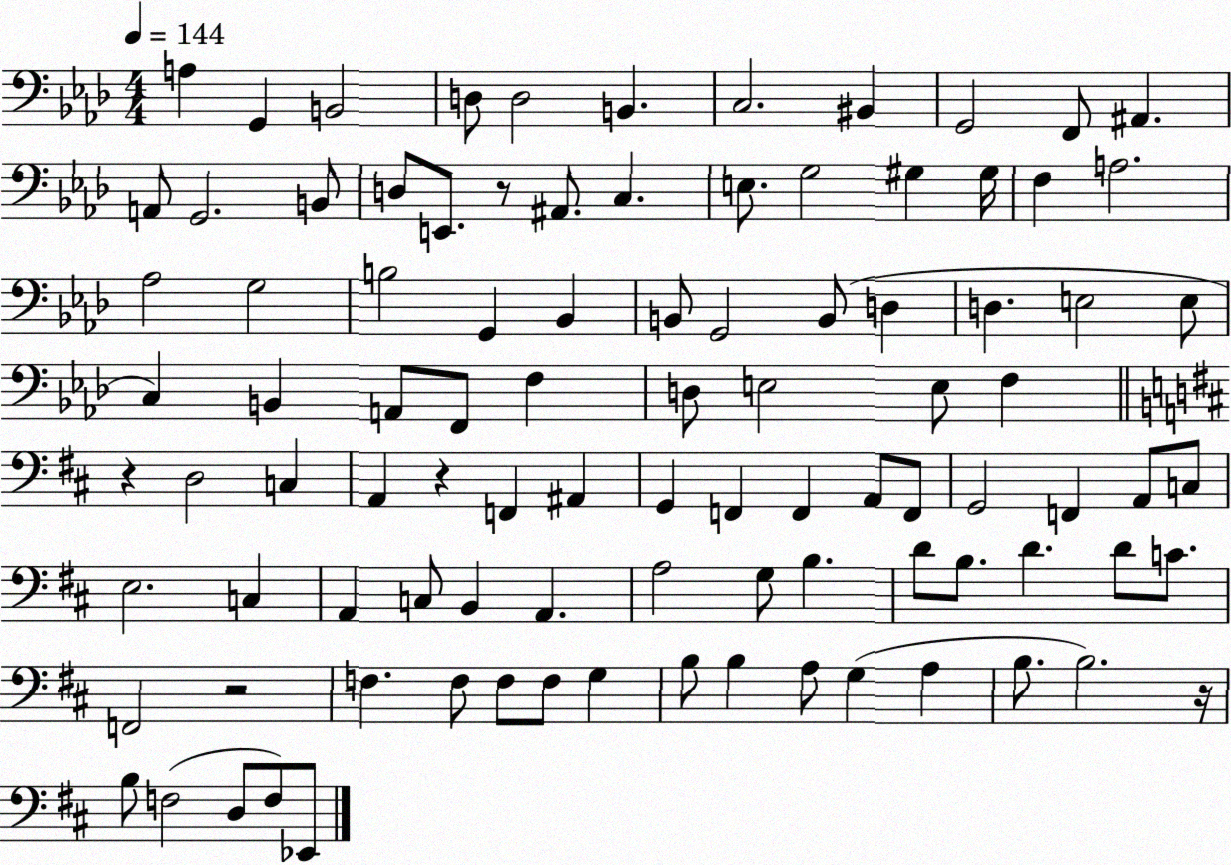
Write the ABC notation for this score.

X:1
T:
M:4/4
L:1/8
Q:1/4=144
K:Ab clef=bass
=A,2 G,,2 =B,,4 | =D, =D,4 =B,,3 | C,6 ^B,,2 | G,,4 F,, ^A,,3 |
=A,, G,,6 =B,, | =D, =E,,3/2 z ^A,,3/2 C,3 | =E,3/2 G,4 ^G,2 ^G,/2 | F,2 =A,6 |
A,4 G,4 | =B,4 G,,2 _B,,2 | =B,, G,,4 (=B,, =D,2 | =D,3 =E,4 =E, |
C,2) =B,,2 =A,, F,, F,2 | =D, =E,4 =E, F,2 ||
K:Bm clef=bass
z2 D,4 =C,2 | A,,2 z2 =F,,2 ^A,,2 | G,,2 =F,,2 =F,,2 A,, =F,, | G,,4 =F,,2 A,, =C, |
E,6 =C,2 | A,,2 =C, B,,2 A,,3 | A,4 G, B,3 | D B,3/2 D3 D =C3/2 |
=F,,4 z4 | =F,3 =F, =F, =F, G,2 | B, B,2 A, (G,2 A,2 | B,3/2 B,6) z/2 |
B, (=F,4 D, =F,) _E,, |]